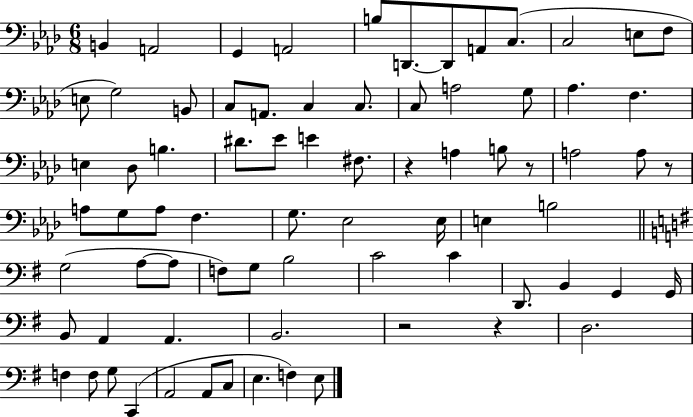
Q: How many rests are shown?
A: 5